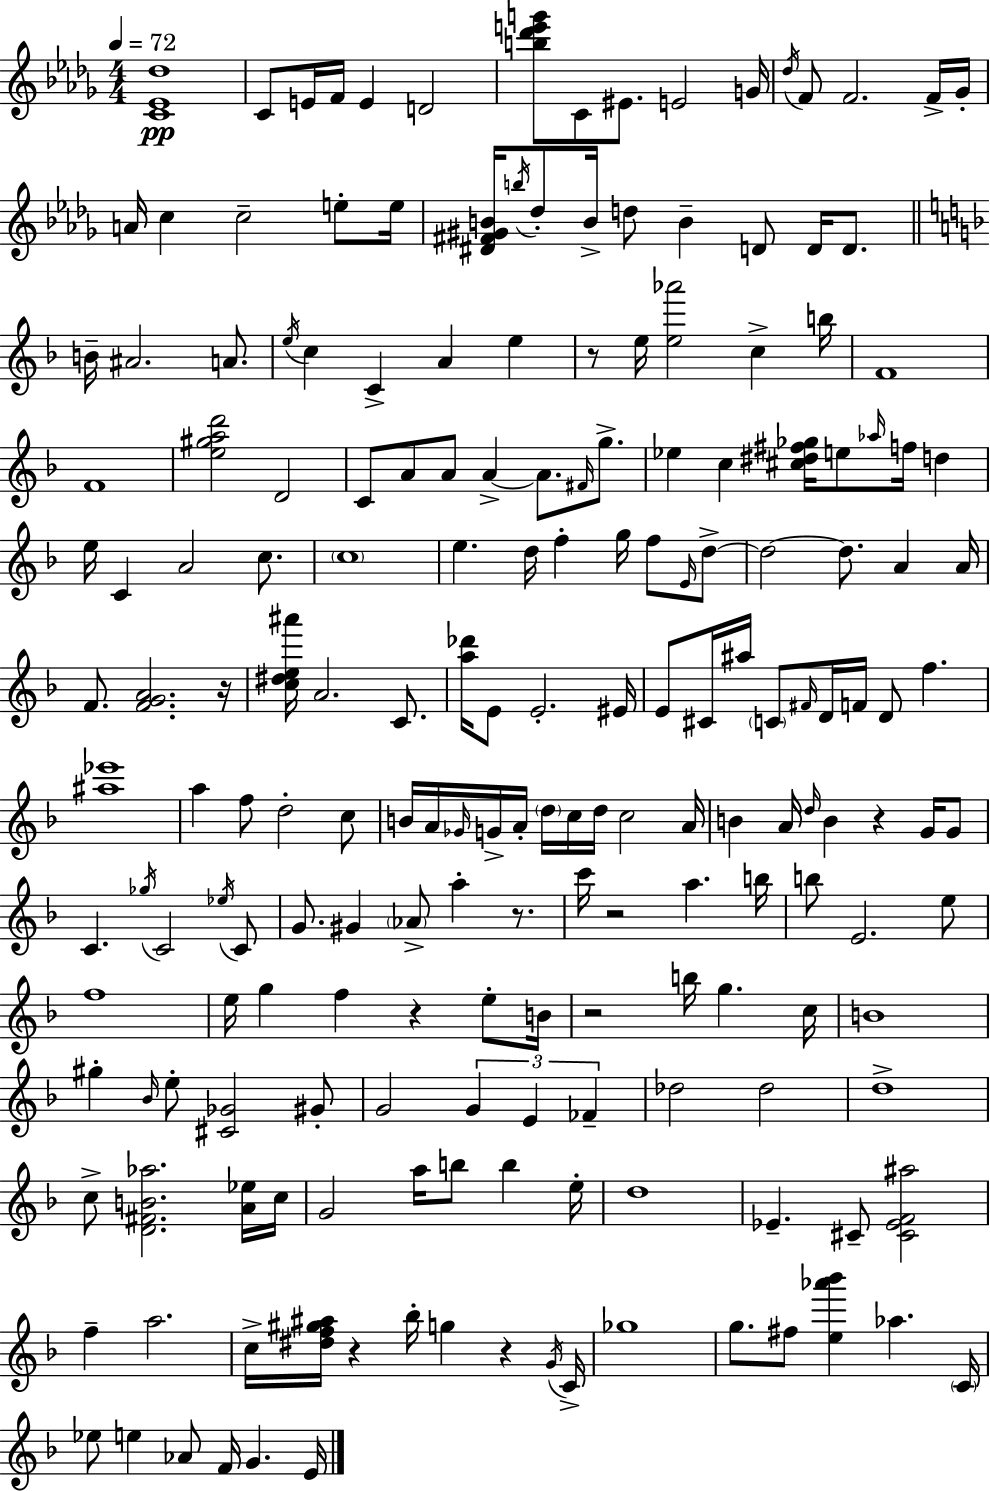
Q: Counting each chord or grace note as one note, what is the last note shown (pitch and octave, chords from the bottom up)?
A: E4